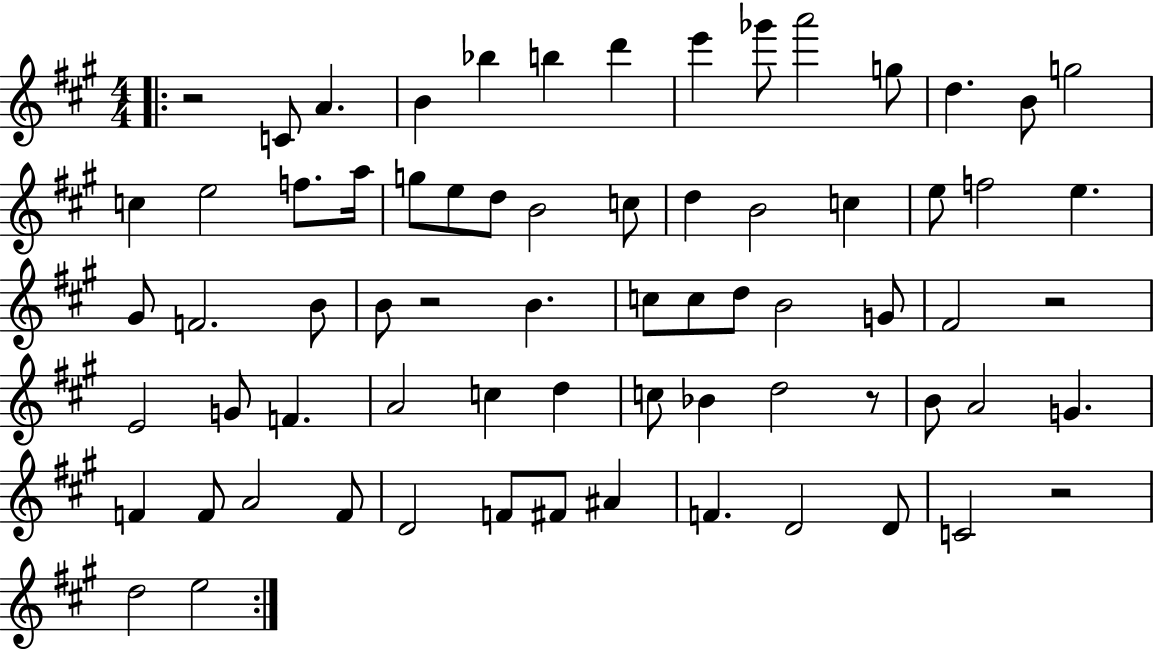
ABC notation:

X:1
T:
M:4/4
L:1/8
K:A
|: z4 =C A3 | B2 _b2 =b2 d'2 | e'2 _g' a'4 =g | d3 B =g4 |
=c2 e4 =f3/2 a/2 | =g e d B4 =c | d2 B4 =c2 | e =f4 e3 |
G =F6 B | B z4 B3 | =c =c d B4 =G | F4 z4 |
E4 =G =F3 | A4 =c2 d2 | =c _B2 d4 z | B A4 =G3 |
=F2 =F A4 =F | D4 =F ^F ^A2 | =F3 D4 D | =C4 z4 |
d4 e4 :|